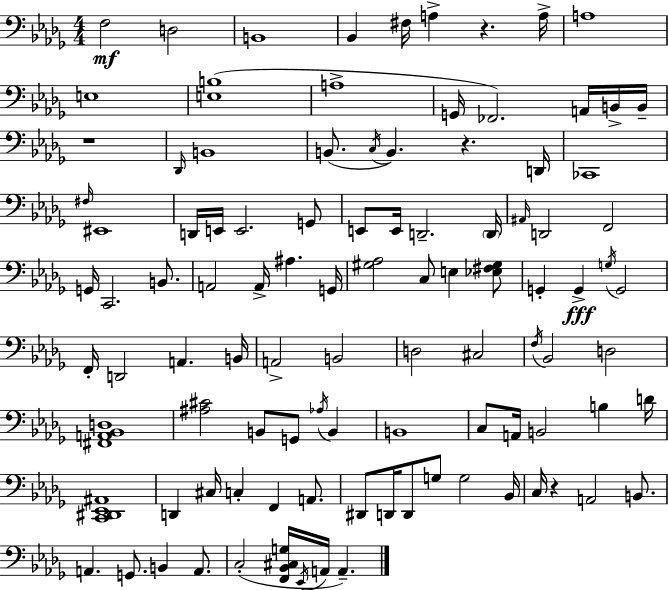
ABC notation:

X:1
T:
M:4/4
L:1/8
K:Bbm clef=bass
!mf!F,4 =D,4 | =B,,8 | B,,2 ^F,/2 !accent!=A,2 z3 !accent!=A,/2 | =A,8 |
=E,8 | ([=E,=B,]8 | !accent!=A,8 | =G,,/2 _F,,6) =A,,/2 !accent!=B,,/2 !tenuto!=B,,/2 |
z8 | {D,,/2} =B,,8 | (=B,,3/2 {/C,/2} =B,,3) z3 =D,,/2 | _C,,8 |
{^F,/2} ^E,,8 | =D,,/2 =E,,/2 =E,,6 =G,, | =E,, =E,,/2 !tenuto!=D,,6 =D,,/2 | {^A,,/2} =D,,4 F,,4 |
=G,,/2 C,,6 =B,,3/2 | =A,,4 !accent!=A,,/2 ^A,3 =G,,/2 | [^G,A,]4 C, =E,2 [_E,^F,^G,] | .=G,,2 !fff!!accent!=G,,2 {/=G,/2} =G,,4 |
.F,,/2 =D,,4 =A,,3 =B,,/2 | !accent!=A,,4 =B,,4 | =D,4 ^C,4 | {/F,/2} B,,4 =D,4 |
[^F,,=A,,B,,=D,]8 | [^A,^C]4 =B,, =G,, {/_A,/2} =B,,2 | =B,,8 | C, =A,,/2 =B,,4 =B,2 =D/2 |
[C,,^D,,E,,^A,,]8 | =D,,2 ^C,/2 .=C,2 F,,2 =A,,3/2 | ^D,, =D,,/2 =D,, =G, =G,4 B,,/2 | C,/2 z2 =A,,4 =B,,3/2 |
=A,,3 =G,,3/2 =B,,2 =A,,3/2 | (.C,4 [F,,B,,^C,=G,]/2 {/E,,/2} =A,,/2 !tenuto!=A,,3) |]